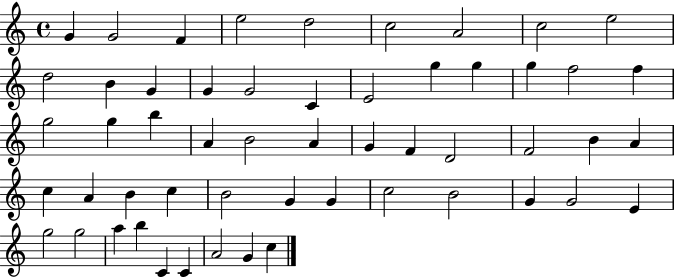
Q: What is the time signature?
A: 4/4